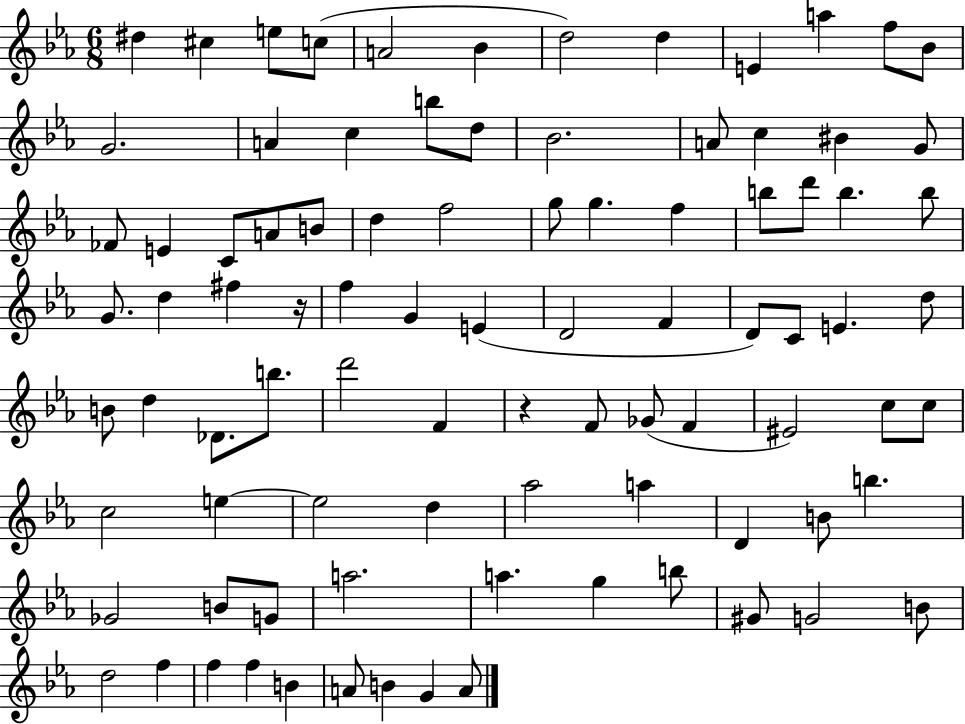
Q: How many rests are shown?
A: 2